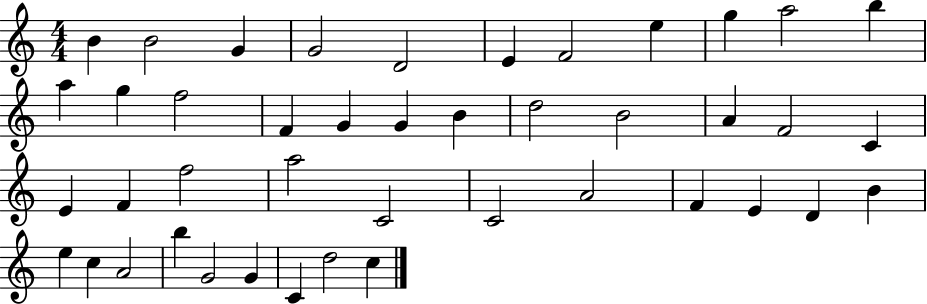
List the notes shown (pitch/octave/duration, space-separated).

B4/q B4/h G4/q G4/h D4/h E4/q F4/h E5/q G5/q A5/h B5/q A5/q G5/q F5/h F4/q G4/q G4/q B4/q D5/h B4/h A4/q F4/h C4/q E4/q F4/q F5/h A5/h C4/h C4/h A4/h F4/q E4/q D4/q B4/q E5/q C5/q A4/h B5/q G4/h G4/q C4/q D5/h C5/q